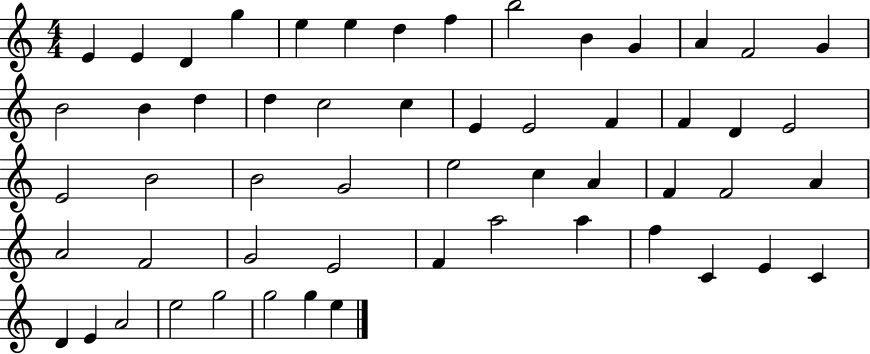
E4/q E4/q D4/q G5/q E5/q E5/q D5/q F5/q B5/h B4/q G4/q A4/q F4/h G4/q B4/h B4/q D5/q D5/q C5/h C5/q E4/q E4/h F4/q F4/q D4/q E4/h E4/h B4/h B4/h G4/h E5/h C5/q A4/q F4/q F4/h A4/q A4/h F4/h G4/h E4/h F4/q A5/h A5/q F5/q C4/q E4/q C4/q D4/q E4/q A4/h E5/h G5/h G5/h G5/q E5/q